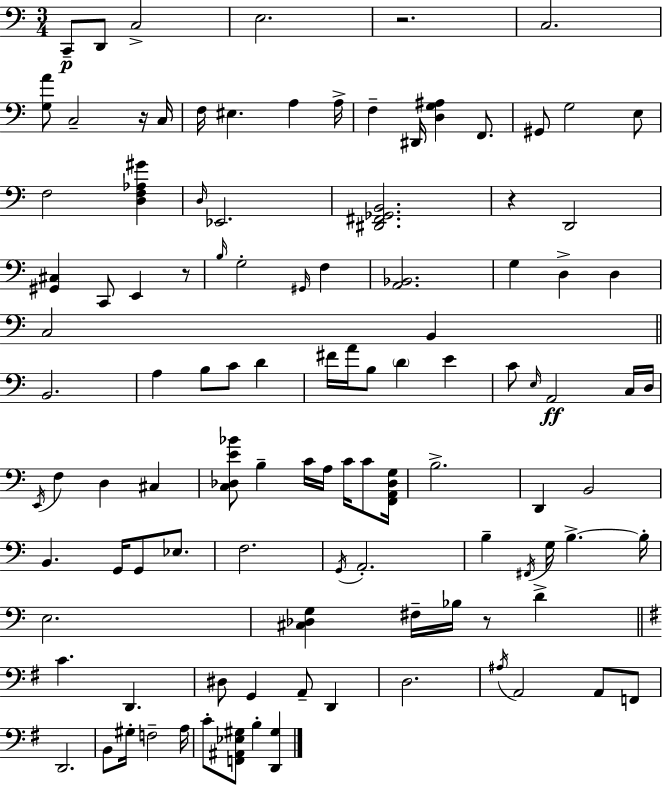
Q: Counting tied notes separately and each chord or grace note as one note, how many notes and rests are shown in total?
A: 109